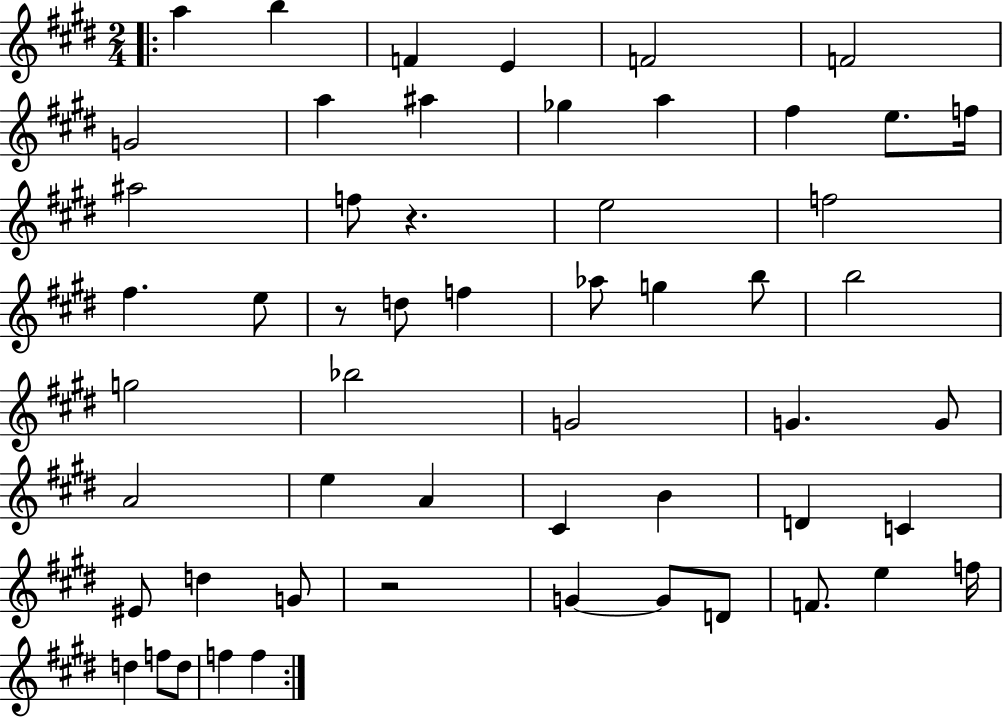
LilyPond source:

{
  \clef treble
  \numericTimeSignature
  \time 2/4
  \key e \major
  \repeat volta 2 { \bar ".|:" a''4 b''4 | f'4 e'4 | f'2 | f'2 | \break g'2 | a''4 ais''4 | ges''4 a''4 | fis''4 e''8. f''16 | \break ais''2 | f''8 r4. | e''2 | f''2 | \break fis''4. e''8 | r8 d''8 f''4 | aes''8 g''4 b''8 | b''2 | \break g''2 | bes''2 | g'2 | g'4. g'8 | \break a'2 | e''4 a'4 | cis'4 b'4 | d'4 c'4 | \break eis'8 d''4 g'8 | r2 | g'4~ g'8 d'8 | f'8. e''4 f''16 | \break d''4 f''8 d''8 | f''4 f''4 | }
}